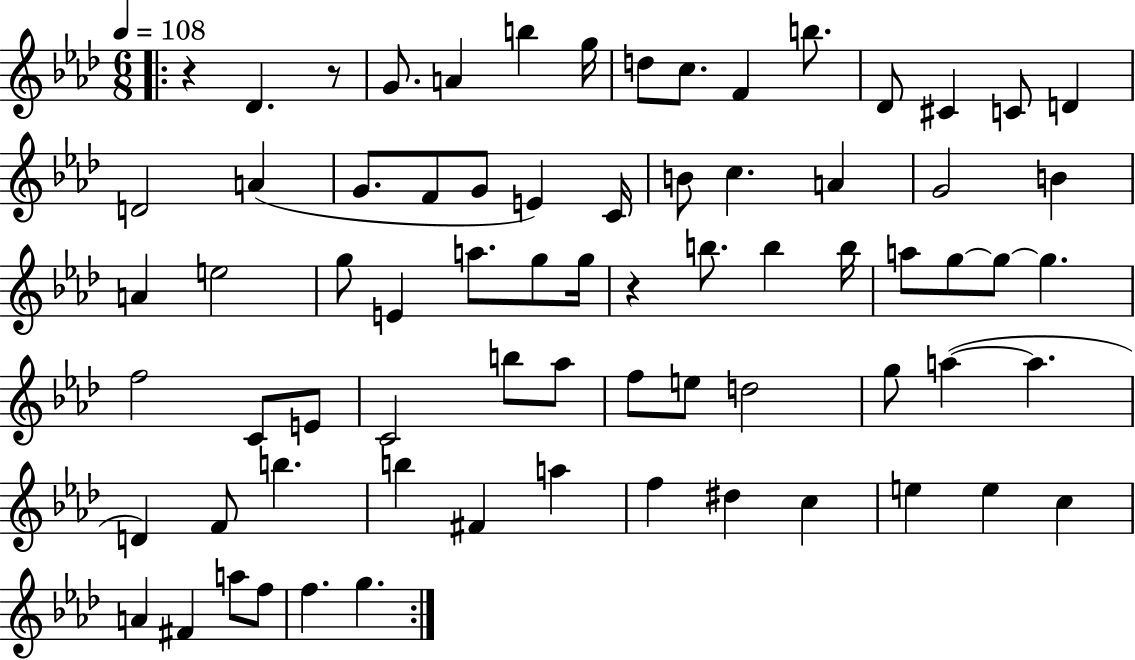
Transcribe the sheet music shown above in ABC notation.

X:1
T:
M:6/8
L:1/8
Q:1/4=108
K:Ab
|: z2 D3 z | G3/2 =A2 =b2 g/2 | =d c3/2 F2 =b3/2 | D ^C2 =C =D2 |
=D4 (=A2 | G3/2 F G =E2) C/2 | =B c3 =A2 | G4 =B2 |
=A2 =e4 | g =E2 =a3/2 g g/2 | z2 =b3/2 =b2 =b/2 | =a g- g- g3 |
f4 C =E | C4 =b a | f =e =d4 | g (=a2- =a3 |
=D2) F =b3 | =b2 ^F2 =a2 | f2 ^d2 c2 | =e2 =e2 c2 |
=A2 ^F2 =a =f | f3 g3 :|